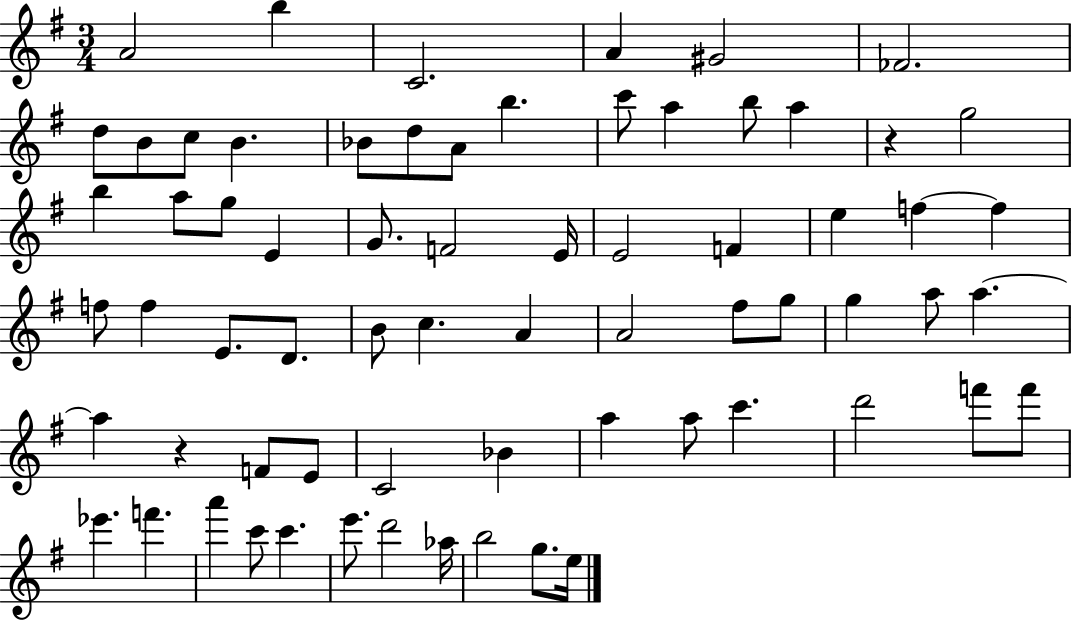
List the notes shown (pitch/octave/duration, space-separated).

A4/h B5/q C4/h. A4/q G#4/h Fb4/h. D5/e B4/e C5/e B4/q. Bb4/e D5/e A4/e B5/q. C6/e A5/q B5/e A5/q R/q G5/h B5/q A5/e G5/e E4/q G4/e. F4/h E4/s E4/h F4/q E5/q F5/q F5/q F5/e F5/q E4/e. D4/e. B4/e C5/q. A4/q A4/h F#5/e G5/e G5/q A5/e A5/q. A5/q R/q F4/e E4/e C4/h Bb4/q A5/q A5/e C6/q. D6/h F6/e F6/e Eb6/q. F6/q. A6/q C6/e C6/q. E6/e. D6/h Ab5/s B5/h G5/e. E5/s